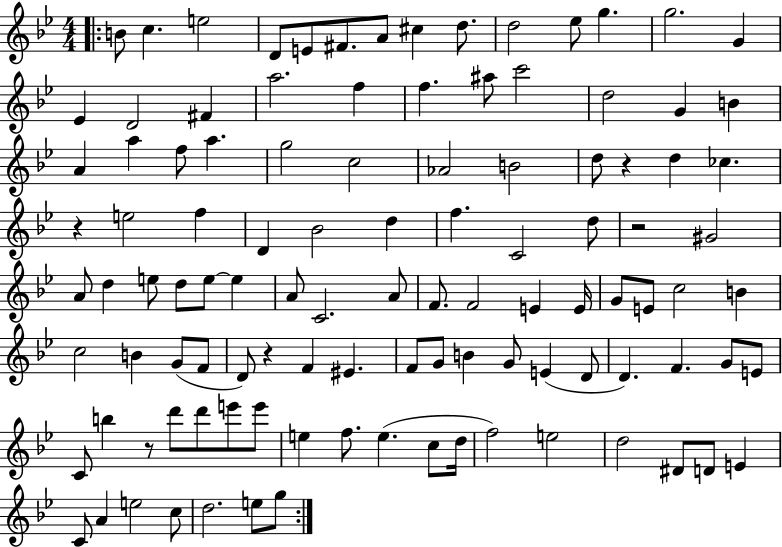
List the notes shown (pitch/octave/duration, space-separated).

B4/e C5/q. E5/h D4/e E4/e F#4/e. A4/e C#5/q D5/e. D5/h Eb5/e G5/q. G5/h. G4/q Eb4/q D4/h F#4/q A5/h. F5/q F5/q. A#5/e C6/h D5/h G4/q B4/q A4/q A5/q F5/e A5/q. G5/h C5/h Ab4/h B4/h D5/e R/q D5/q Cb5/q. R/q E5/h F5/q D4/q Bb4/h D5/q F5/q. C4/h D5/e R/h G#4/h A4/e D5/q E5/e D5/e E5/e E5/q A4/e C4/h. A4/e F4/e. F4/h E4/q E4/s G4/e E4/e C5/h B4/q C5/h B4/q G4/e F4/e D4/e R/q F4/q E#4/q. F4/e G4/e B4/q G4/e E4/q D4/e D4/q. F4/q. G4/e E4/e C4/e B5/q R/e D6/e D6/e E6/e E6/e E5/q F5/e. E5/q. C5/e D5/s F5/h E5/h D5/h D#4/e D4/e E4/q C4/e A4/q E5/h C5/e D5/h. E5/e G5/e